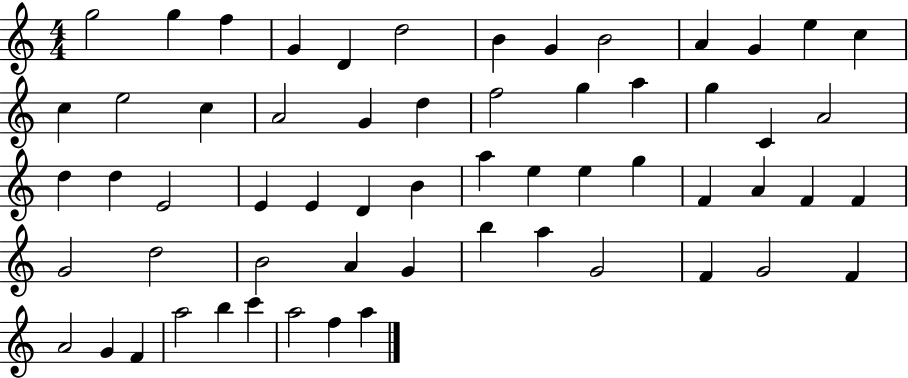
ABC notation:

X:1
T:
M:4/4
L:1/8
K:C
g4 g2 f2 | G2 D2 d4 | B2 G2 B4 | A2 G2 e2 c2 |
c2 e4 c2 | A4 G2 d2 | f4 g2 a2 | g2 C2 A4 |
d2 d2 E4 | E2 E2 D2 B2 | a2 e2 e2 g2 | F2 A2 F2 F2 |
G4 d4 | B4 A2 G2 | b2 a2 G4 | F2 G4 F2 |
A4 G2 F2 | a4 b2 c'2 | a4 f2 a2 |]